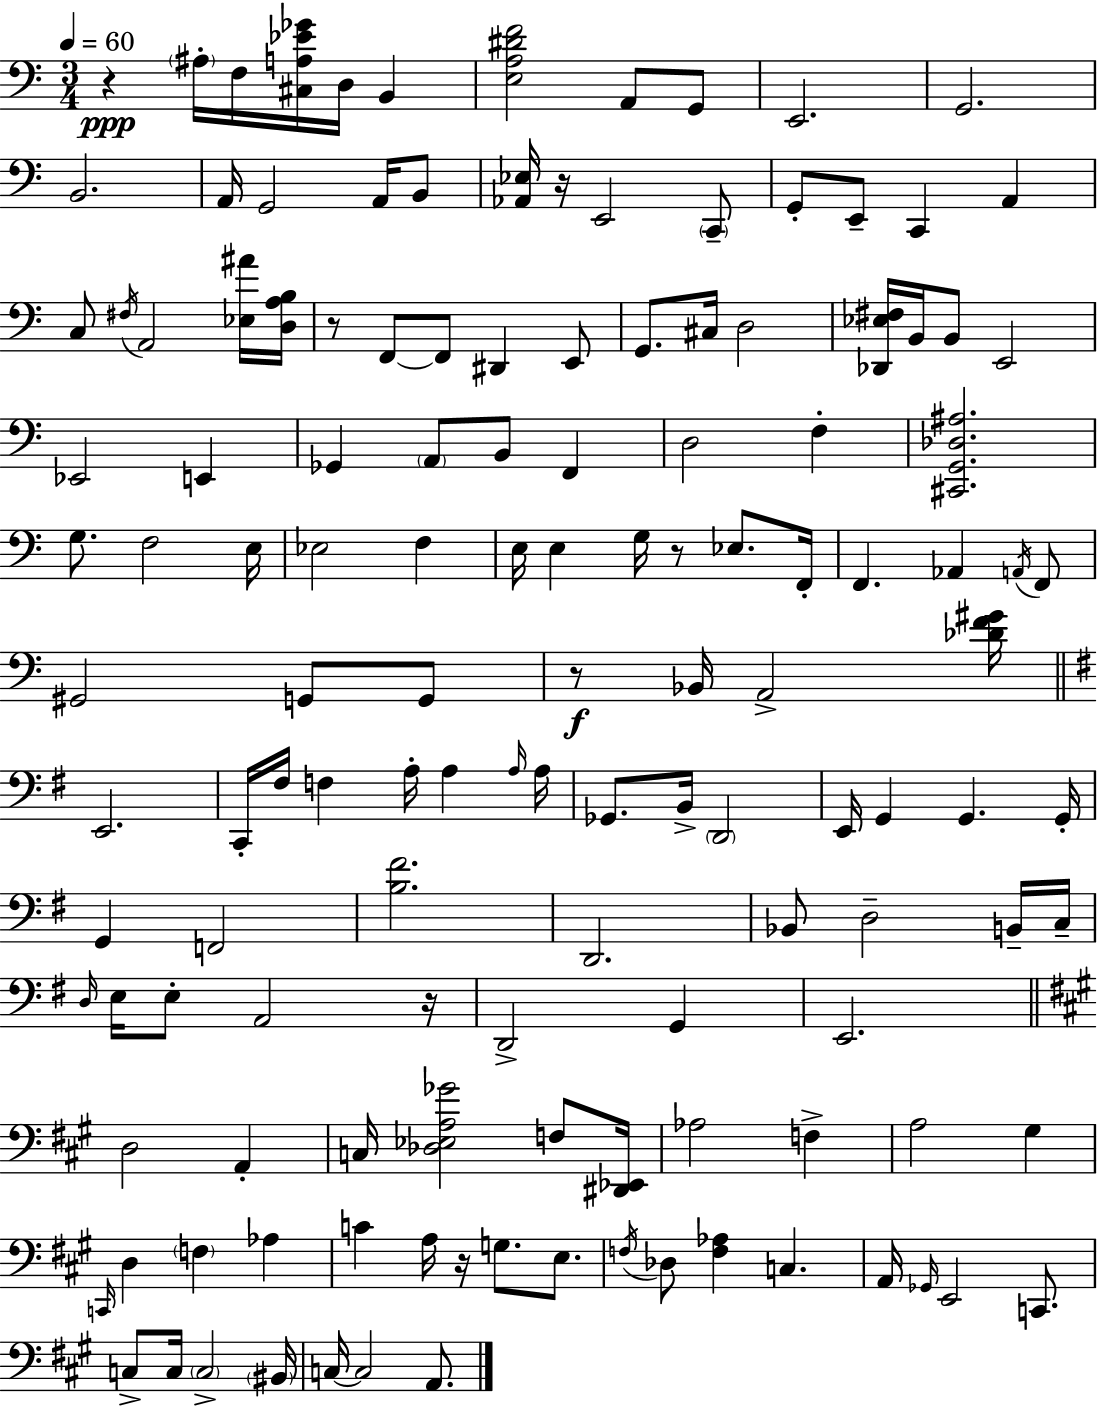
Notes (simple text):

R/q A#3/s F3/s [C#3,A3,Eb4,Gb4]/s D3/s B2/q [E3,A3,D#4,F4]/h A2/e G2/e E2/h. G2/h. B2/h. A2/s G2/h A2/s B2/e [Ab2,Eb3]/s R/s E2/h C2/e G2/e E2/e C2/q A2/q C3/e {F#3/s} A2/h [Eb3,A#4]/s [D3,A3,B3]/s R/e F2/e F2/e D#2/q E2/e G2/e. C#3/s D3/h [Db2,Eb3,F#3]/s B2/s B2/e E2/h Eb2/h E2/q Gb2/q A2/e B2/e F2/q D3/h F3/q [C#2,G2,Db3,A#3]/h. G3/e. F3/h E3/s Eb3/h F3/q E3/s E3/q G3/s R/e Eb3/e. F2/s F2/q. Ab2/q {A2/s} F2/e G#2/h G2/e G2/e R/e Bb2/s A2/h [Db4,F4,G#4]/s E2/h. C2/s F#3/s F3/q A3/s A3/q {A3/s} A3/s Gb2/e. B2/s D2/h E2/s G2/q G2/q. G2/s G2/q F2/h [B3,F#4]/h. D2/h. Bb2/e D3/h B2/s C3/s {D3/s} E3/s E3/e A2/h R/s D2/h G2/q E2/h. D3/h A2/q C3/s [Db3,Eb3,A3,Gb4]/h F3/e [D#2,Eb2]/s Ab3/h F3/q A3/h G#3/q {C2/s} D3/q F3/q Ab3/q C4/q A3/s R/s G3/e. E3/e. {F3/s} Db3/e [F3,Ab3]/q C3/q. A2/s {Gb2/s} E2/h C2/e. C3/e C3/s C3/h B#2/s C3/s C3/h A2/e.